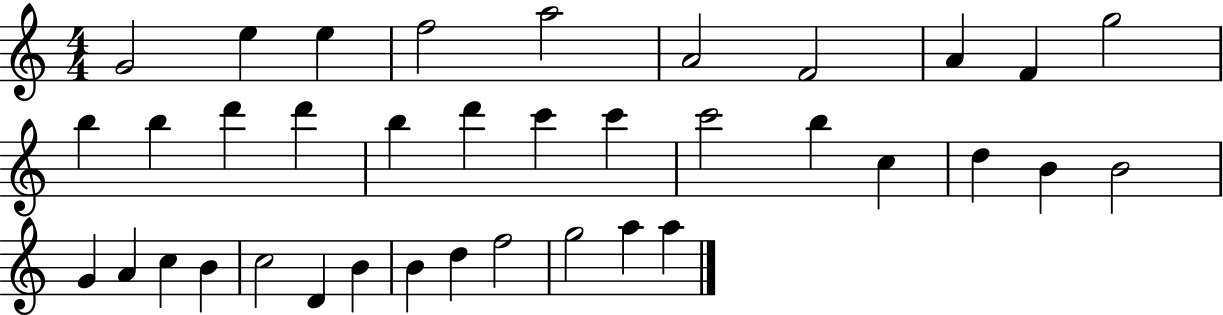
{
  \clef treble
  \numericTimeSignature
  \time 4/4
  \key c \major
  g'2 e''4 e''4 | f''2 a''2 | a'2 f'2 | a'4 f'4 g''2 | \break b''4 b''4 d'''4 d'''4 | b''4 d'''4 c'''4 c'''4 | c'''2 b''4 c''4 | d''4 b'4 b'2 | \break g'4 a'4 c''4 b'4 | c''2 d'4 b'4 | b'4 d''4 f''2 | g''2 a''4 a''4 | \break \bar "|."
}